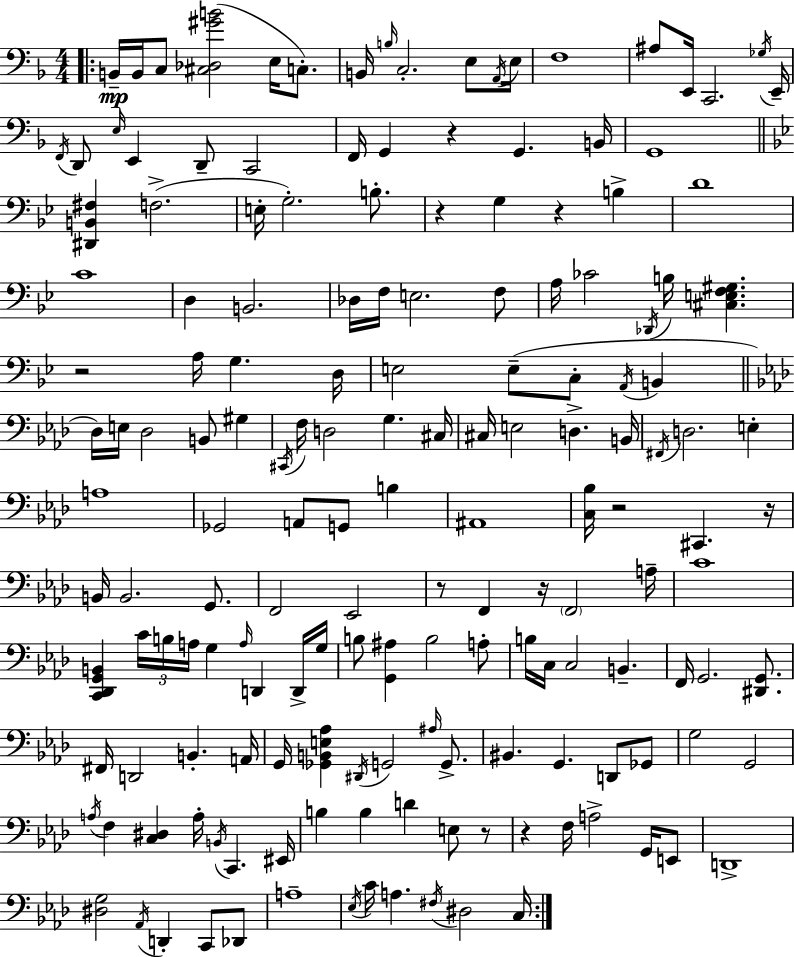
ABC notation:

X:1
T:
M:4/4
L:1/8
K:F clef=bass
|: !mp!!tenuto!=B,,/2 =B,,/2 C, ([^C,_D,^G=B]4 E,/2 .=C,3/2) | =B,,/2 {=B,/2} .C,6 E, {/A,,/2} E,/2 | F,8 | ^A, E,,/2 C,,6 {/_G,/2} !tenuto!E,,/2 |
{/F,,/2} D,, {E,/2} E,,2 !tenuto!D,, C,,4 | F,,/2 G,,2 z2 G,,3 =B,,/2 | G,,8 ||
K:Bb clef=bass
[^D,,=B,,^F,]2 (!accent!=F,6 | .=E,/2 .G,6) .=B,3/2 | z2 G,2 z2 !accent!=B,2 | D8 |
C8 | D,2 =B,,6 | _D,/2 F,/2 =E,6 F, | A,/2 _C4 {/_D,,/2} =B,/2 [^C,=E,F,^G,]3 |
z4 A,/2 G,3 D,/2 | =E,4 (!tenuto!=E, .C, {/A,,/2} =B,,2 ||
K:Fm clef=bass
D,/2) =E,/2 D,4 =B,, ^G,2 | {/^C,,/2} F,/2 =D,4 G,3 ^C,/2 | ^C,/2 =E,4 !accent!=D,3 =B,,/2 | {/^F,,/2} =D,6 .=E,2 |
=A,8 | _G,,4 =A,, =G,, =B,2 | ^A,,8 | [C,B,]/2 z4 ^C,,3 z/2 |
=B,,/2 =B,,6 G,,3/2 | F,,4 E,,4 | z F,,2 z/2 F,,4 !tenuto!=A,/2 | C8 |
[C,,D,,G,,=B,,]2 (3C/2 =B,/2 =A,/2 G,2 {=A,/2} =D,,2 !accent!=D,,/2 G,/2 | =B, [G,,^A,]2 =B,4 .=A, | =B,/2 C,/2 C,4 !tenuto!=B,,3 | F,,/2 G,,6 [^D,,G,,]3/2 |
^F,,/2 =D,,4 .=B,,3 =A,,/2 | G,,/2 [_G,,=B,,=E,A,]2 {/^D,,/2} =G,,4 {^A,/2} !accent!=G,,3/2 | ^B,,3 G,,3 =D,, _G,, | G,4 G,,4 |
{/=A,/2} F,2 [C,^D,]2 .=A,/2 {/=B,,/2} C,,3 ^E,,/2 | =B,2 =B,2 =D2 =E, z | z2 F,/2 !accent!=A,4 G,,/2 =E,, | !accent!=D,,8 |
[^D,G,]4 {/A,,/2} .=D,,2 C,, _D,, | !tenuto!=A,8 | {/E,/2} C/2 =A,3 {/^F,/2} ^D,4 C,/2 :|